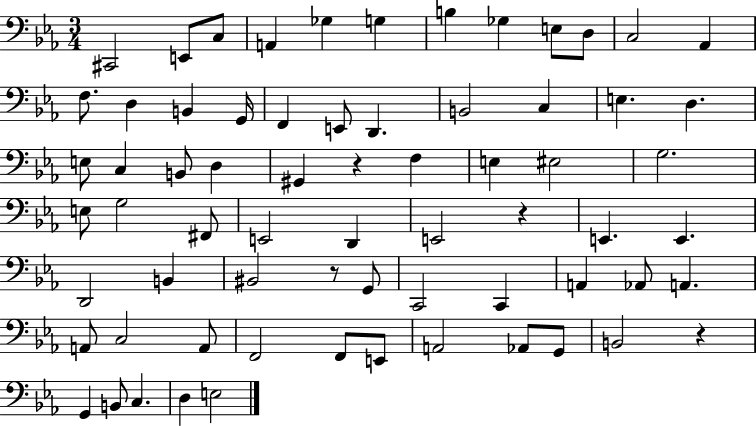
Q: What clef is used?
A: bass